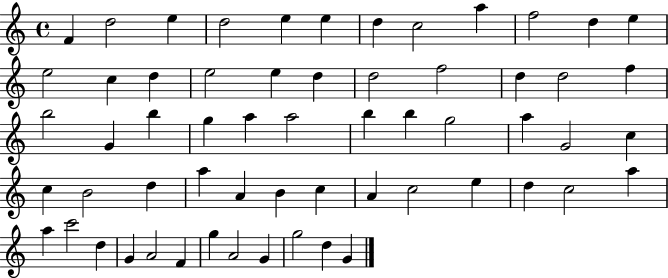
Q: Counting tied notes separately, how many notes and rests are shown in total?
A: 60